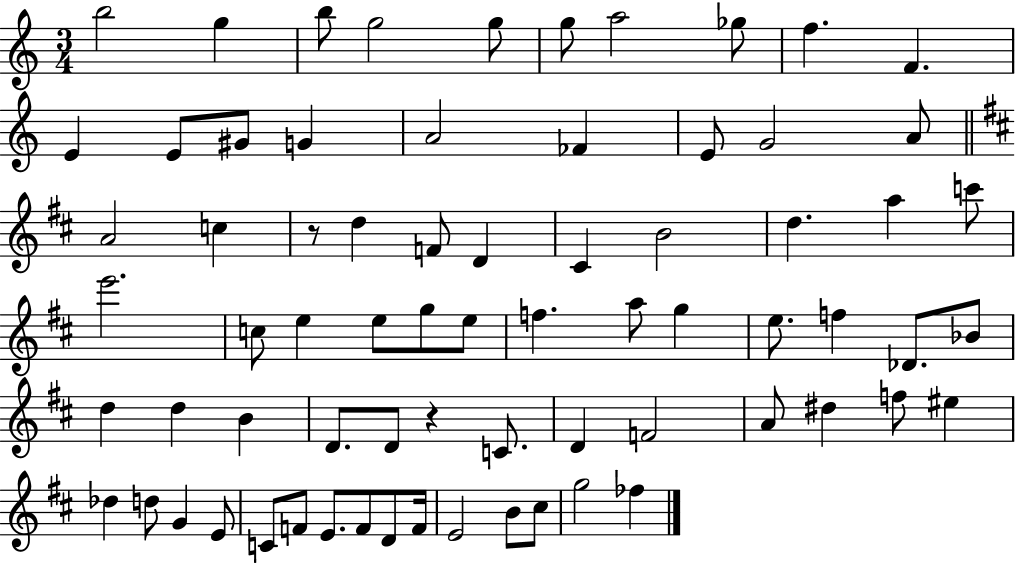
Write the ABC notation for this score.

X:1
T:
M:3/4
L:1/8
K:C
b4 g2 | b g4 g | g a4 _g | f3 F3 |
E2 E ^G =G2 | A4 _F2 | E G4 A ||
K:Bm
A4 =c2 | z d2 =F D2 | C2 B4 | d3 a2 =c' |
e'6 | =c e2 e g e | =f3 a g2 | e3/2 =f2 _D3/2 _B |
d2 d2 B2 | D3/2 D z2 =C3/2 | D2 =F4 | A ^d2 =f ^e2 |
_d2 =d G2 E | =C =F E3/2 =F D =F/2 | E4 B c | g4 _f2 |]